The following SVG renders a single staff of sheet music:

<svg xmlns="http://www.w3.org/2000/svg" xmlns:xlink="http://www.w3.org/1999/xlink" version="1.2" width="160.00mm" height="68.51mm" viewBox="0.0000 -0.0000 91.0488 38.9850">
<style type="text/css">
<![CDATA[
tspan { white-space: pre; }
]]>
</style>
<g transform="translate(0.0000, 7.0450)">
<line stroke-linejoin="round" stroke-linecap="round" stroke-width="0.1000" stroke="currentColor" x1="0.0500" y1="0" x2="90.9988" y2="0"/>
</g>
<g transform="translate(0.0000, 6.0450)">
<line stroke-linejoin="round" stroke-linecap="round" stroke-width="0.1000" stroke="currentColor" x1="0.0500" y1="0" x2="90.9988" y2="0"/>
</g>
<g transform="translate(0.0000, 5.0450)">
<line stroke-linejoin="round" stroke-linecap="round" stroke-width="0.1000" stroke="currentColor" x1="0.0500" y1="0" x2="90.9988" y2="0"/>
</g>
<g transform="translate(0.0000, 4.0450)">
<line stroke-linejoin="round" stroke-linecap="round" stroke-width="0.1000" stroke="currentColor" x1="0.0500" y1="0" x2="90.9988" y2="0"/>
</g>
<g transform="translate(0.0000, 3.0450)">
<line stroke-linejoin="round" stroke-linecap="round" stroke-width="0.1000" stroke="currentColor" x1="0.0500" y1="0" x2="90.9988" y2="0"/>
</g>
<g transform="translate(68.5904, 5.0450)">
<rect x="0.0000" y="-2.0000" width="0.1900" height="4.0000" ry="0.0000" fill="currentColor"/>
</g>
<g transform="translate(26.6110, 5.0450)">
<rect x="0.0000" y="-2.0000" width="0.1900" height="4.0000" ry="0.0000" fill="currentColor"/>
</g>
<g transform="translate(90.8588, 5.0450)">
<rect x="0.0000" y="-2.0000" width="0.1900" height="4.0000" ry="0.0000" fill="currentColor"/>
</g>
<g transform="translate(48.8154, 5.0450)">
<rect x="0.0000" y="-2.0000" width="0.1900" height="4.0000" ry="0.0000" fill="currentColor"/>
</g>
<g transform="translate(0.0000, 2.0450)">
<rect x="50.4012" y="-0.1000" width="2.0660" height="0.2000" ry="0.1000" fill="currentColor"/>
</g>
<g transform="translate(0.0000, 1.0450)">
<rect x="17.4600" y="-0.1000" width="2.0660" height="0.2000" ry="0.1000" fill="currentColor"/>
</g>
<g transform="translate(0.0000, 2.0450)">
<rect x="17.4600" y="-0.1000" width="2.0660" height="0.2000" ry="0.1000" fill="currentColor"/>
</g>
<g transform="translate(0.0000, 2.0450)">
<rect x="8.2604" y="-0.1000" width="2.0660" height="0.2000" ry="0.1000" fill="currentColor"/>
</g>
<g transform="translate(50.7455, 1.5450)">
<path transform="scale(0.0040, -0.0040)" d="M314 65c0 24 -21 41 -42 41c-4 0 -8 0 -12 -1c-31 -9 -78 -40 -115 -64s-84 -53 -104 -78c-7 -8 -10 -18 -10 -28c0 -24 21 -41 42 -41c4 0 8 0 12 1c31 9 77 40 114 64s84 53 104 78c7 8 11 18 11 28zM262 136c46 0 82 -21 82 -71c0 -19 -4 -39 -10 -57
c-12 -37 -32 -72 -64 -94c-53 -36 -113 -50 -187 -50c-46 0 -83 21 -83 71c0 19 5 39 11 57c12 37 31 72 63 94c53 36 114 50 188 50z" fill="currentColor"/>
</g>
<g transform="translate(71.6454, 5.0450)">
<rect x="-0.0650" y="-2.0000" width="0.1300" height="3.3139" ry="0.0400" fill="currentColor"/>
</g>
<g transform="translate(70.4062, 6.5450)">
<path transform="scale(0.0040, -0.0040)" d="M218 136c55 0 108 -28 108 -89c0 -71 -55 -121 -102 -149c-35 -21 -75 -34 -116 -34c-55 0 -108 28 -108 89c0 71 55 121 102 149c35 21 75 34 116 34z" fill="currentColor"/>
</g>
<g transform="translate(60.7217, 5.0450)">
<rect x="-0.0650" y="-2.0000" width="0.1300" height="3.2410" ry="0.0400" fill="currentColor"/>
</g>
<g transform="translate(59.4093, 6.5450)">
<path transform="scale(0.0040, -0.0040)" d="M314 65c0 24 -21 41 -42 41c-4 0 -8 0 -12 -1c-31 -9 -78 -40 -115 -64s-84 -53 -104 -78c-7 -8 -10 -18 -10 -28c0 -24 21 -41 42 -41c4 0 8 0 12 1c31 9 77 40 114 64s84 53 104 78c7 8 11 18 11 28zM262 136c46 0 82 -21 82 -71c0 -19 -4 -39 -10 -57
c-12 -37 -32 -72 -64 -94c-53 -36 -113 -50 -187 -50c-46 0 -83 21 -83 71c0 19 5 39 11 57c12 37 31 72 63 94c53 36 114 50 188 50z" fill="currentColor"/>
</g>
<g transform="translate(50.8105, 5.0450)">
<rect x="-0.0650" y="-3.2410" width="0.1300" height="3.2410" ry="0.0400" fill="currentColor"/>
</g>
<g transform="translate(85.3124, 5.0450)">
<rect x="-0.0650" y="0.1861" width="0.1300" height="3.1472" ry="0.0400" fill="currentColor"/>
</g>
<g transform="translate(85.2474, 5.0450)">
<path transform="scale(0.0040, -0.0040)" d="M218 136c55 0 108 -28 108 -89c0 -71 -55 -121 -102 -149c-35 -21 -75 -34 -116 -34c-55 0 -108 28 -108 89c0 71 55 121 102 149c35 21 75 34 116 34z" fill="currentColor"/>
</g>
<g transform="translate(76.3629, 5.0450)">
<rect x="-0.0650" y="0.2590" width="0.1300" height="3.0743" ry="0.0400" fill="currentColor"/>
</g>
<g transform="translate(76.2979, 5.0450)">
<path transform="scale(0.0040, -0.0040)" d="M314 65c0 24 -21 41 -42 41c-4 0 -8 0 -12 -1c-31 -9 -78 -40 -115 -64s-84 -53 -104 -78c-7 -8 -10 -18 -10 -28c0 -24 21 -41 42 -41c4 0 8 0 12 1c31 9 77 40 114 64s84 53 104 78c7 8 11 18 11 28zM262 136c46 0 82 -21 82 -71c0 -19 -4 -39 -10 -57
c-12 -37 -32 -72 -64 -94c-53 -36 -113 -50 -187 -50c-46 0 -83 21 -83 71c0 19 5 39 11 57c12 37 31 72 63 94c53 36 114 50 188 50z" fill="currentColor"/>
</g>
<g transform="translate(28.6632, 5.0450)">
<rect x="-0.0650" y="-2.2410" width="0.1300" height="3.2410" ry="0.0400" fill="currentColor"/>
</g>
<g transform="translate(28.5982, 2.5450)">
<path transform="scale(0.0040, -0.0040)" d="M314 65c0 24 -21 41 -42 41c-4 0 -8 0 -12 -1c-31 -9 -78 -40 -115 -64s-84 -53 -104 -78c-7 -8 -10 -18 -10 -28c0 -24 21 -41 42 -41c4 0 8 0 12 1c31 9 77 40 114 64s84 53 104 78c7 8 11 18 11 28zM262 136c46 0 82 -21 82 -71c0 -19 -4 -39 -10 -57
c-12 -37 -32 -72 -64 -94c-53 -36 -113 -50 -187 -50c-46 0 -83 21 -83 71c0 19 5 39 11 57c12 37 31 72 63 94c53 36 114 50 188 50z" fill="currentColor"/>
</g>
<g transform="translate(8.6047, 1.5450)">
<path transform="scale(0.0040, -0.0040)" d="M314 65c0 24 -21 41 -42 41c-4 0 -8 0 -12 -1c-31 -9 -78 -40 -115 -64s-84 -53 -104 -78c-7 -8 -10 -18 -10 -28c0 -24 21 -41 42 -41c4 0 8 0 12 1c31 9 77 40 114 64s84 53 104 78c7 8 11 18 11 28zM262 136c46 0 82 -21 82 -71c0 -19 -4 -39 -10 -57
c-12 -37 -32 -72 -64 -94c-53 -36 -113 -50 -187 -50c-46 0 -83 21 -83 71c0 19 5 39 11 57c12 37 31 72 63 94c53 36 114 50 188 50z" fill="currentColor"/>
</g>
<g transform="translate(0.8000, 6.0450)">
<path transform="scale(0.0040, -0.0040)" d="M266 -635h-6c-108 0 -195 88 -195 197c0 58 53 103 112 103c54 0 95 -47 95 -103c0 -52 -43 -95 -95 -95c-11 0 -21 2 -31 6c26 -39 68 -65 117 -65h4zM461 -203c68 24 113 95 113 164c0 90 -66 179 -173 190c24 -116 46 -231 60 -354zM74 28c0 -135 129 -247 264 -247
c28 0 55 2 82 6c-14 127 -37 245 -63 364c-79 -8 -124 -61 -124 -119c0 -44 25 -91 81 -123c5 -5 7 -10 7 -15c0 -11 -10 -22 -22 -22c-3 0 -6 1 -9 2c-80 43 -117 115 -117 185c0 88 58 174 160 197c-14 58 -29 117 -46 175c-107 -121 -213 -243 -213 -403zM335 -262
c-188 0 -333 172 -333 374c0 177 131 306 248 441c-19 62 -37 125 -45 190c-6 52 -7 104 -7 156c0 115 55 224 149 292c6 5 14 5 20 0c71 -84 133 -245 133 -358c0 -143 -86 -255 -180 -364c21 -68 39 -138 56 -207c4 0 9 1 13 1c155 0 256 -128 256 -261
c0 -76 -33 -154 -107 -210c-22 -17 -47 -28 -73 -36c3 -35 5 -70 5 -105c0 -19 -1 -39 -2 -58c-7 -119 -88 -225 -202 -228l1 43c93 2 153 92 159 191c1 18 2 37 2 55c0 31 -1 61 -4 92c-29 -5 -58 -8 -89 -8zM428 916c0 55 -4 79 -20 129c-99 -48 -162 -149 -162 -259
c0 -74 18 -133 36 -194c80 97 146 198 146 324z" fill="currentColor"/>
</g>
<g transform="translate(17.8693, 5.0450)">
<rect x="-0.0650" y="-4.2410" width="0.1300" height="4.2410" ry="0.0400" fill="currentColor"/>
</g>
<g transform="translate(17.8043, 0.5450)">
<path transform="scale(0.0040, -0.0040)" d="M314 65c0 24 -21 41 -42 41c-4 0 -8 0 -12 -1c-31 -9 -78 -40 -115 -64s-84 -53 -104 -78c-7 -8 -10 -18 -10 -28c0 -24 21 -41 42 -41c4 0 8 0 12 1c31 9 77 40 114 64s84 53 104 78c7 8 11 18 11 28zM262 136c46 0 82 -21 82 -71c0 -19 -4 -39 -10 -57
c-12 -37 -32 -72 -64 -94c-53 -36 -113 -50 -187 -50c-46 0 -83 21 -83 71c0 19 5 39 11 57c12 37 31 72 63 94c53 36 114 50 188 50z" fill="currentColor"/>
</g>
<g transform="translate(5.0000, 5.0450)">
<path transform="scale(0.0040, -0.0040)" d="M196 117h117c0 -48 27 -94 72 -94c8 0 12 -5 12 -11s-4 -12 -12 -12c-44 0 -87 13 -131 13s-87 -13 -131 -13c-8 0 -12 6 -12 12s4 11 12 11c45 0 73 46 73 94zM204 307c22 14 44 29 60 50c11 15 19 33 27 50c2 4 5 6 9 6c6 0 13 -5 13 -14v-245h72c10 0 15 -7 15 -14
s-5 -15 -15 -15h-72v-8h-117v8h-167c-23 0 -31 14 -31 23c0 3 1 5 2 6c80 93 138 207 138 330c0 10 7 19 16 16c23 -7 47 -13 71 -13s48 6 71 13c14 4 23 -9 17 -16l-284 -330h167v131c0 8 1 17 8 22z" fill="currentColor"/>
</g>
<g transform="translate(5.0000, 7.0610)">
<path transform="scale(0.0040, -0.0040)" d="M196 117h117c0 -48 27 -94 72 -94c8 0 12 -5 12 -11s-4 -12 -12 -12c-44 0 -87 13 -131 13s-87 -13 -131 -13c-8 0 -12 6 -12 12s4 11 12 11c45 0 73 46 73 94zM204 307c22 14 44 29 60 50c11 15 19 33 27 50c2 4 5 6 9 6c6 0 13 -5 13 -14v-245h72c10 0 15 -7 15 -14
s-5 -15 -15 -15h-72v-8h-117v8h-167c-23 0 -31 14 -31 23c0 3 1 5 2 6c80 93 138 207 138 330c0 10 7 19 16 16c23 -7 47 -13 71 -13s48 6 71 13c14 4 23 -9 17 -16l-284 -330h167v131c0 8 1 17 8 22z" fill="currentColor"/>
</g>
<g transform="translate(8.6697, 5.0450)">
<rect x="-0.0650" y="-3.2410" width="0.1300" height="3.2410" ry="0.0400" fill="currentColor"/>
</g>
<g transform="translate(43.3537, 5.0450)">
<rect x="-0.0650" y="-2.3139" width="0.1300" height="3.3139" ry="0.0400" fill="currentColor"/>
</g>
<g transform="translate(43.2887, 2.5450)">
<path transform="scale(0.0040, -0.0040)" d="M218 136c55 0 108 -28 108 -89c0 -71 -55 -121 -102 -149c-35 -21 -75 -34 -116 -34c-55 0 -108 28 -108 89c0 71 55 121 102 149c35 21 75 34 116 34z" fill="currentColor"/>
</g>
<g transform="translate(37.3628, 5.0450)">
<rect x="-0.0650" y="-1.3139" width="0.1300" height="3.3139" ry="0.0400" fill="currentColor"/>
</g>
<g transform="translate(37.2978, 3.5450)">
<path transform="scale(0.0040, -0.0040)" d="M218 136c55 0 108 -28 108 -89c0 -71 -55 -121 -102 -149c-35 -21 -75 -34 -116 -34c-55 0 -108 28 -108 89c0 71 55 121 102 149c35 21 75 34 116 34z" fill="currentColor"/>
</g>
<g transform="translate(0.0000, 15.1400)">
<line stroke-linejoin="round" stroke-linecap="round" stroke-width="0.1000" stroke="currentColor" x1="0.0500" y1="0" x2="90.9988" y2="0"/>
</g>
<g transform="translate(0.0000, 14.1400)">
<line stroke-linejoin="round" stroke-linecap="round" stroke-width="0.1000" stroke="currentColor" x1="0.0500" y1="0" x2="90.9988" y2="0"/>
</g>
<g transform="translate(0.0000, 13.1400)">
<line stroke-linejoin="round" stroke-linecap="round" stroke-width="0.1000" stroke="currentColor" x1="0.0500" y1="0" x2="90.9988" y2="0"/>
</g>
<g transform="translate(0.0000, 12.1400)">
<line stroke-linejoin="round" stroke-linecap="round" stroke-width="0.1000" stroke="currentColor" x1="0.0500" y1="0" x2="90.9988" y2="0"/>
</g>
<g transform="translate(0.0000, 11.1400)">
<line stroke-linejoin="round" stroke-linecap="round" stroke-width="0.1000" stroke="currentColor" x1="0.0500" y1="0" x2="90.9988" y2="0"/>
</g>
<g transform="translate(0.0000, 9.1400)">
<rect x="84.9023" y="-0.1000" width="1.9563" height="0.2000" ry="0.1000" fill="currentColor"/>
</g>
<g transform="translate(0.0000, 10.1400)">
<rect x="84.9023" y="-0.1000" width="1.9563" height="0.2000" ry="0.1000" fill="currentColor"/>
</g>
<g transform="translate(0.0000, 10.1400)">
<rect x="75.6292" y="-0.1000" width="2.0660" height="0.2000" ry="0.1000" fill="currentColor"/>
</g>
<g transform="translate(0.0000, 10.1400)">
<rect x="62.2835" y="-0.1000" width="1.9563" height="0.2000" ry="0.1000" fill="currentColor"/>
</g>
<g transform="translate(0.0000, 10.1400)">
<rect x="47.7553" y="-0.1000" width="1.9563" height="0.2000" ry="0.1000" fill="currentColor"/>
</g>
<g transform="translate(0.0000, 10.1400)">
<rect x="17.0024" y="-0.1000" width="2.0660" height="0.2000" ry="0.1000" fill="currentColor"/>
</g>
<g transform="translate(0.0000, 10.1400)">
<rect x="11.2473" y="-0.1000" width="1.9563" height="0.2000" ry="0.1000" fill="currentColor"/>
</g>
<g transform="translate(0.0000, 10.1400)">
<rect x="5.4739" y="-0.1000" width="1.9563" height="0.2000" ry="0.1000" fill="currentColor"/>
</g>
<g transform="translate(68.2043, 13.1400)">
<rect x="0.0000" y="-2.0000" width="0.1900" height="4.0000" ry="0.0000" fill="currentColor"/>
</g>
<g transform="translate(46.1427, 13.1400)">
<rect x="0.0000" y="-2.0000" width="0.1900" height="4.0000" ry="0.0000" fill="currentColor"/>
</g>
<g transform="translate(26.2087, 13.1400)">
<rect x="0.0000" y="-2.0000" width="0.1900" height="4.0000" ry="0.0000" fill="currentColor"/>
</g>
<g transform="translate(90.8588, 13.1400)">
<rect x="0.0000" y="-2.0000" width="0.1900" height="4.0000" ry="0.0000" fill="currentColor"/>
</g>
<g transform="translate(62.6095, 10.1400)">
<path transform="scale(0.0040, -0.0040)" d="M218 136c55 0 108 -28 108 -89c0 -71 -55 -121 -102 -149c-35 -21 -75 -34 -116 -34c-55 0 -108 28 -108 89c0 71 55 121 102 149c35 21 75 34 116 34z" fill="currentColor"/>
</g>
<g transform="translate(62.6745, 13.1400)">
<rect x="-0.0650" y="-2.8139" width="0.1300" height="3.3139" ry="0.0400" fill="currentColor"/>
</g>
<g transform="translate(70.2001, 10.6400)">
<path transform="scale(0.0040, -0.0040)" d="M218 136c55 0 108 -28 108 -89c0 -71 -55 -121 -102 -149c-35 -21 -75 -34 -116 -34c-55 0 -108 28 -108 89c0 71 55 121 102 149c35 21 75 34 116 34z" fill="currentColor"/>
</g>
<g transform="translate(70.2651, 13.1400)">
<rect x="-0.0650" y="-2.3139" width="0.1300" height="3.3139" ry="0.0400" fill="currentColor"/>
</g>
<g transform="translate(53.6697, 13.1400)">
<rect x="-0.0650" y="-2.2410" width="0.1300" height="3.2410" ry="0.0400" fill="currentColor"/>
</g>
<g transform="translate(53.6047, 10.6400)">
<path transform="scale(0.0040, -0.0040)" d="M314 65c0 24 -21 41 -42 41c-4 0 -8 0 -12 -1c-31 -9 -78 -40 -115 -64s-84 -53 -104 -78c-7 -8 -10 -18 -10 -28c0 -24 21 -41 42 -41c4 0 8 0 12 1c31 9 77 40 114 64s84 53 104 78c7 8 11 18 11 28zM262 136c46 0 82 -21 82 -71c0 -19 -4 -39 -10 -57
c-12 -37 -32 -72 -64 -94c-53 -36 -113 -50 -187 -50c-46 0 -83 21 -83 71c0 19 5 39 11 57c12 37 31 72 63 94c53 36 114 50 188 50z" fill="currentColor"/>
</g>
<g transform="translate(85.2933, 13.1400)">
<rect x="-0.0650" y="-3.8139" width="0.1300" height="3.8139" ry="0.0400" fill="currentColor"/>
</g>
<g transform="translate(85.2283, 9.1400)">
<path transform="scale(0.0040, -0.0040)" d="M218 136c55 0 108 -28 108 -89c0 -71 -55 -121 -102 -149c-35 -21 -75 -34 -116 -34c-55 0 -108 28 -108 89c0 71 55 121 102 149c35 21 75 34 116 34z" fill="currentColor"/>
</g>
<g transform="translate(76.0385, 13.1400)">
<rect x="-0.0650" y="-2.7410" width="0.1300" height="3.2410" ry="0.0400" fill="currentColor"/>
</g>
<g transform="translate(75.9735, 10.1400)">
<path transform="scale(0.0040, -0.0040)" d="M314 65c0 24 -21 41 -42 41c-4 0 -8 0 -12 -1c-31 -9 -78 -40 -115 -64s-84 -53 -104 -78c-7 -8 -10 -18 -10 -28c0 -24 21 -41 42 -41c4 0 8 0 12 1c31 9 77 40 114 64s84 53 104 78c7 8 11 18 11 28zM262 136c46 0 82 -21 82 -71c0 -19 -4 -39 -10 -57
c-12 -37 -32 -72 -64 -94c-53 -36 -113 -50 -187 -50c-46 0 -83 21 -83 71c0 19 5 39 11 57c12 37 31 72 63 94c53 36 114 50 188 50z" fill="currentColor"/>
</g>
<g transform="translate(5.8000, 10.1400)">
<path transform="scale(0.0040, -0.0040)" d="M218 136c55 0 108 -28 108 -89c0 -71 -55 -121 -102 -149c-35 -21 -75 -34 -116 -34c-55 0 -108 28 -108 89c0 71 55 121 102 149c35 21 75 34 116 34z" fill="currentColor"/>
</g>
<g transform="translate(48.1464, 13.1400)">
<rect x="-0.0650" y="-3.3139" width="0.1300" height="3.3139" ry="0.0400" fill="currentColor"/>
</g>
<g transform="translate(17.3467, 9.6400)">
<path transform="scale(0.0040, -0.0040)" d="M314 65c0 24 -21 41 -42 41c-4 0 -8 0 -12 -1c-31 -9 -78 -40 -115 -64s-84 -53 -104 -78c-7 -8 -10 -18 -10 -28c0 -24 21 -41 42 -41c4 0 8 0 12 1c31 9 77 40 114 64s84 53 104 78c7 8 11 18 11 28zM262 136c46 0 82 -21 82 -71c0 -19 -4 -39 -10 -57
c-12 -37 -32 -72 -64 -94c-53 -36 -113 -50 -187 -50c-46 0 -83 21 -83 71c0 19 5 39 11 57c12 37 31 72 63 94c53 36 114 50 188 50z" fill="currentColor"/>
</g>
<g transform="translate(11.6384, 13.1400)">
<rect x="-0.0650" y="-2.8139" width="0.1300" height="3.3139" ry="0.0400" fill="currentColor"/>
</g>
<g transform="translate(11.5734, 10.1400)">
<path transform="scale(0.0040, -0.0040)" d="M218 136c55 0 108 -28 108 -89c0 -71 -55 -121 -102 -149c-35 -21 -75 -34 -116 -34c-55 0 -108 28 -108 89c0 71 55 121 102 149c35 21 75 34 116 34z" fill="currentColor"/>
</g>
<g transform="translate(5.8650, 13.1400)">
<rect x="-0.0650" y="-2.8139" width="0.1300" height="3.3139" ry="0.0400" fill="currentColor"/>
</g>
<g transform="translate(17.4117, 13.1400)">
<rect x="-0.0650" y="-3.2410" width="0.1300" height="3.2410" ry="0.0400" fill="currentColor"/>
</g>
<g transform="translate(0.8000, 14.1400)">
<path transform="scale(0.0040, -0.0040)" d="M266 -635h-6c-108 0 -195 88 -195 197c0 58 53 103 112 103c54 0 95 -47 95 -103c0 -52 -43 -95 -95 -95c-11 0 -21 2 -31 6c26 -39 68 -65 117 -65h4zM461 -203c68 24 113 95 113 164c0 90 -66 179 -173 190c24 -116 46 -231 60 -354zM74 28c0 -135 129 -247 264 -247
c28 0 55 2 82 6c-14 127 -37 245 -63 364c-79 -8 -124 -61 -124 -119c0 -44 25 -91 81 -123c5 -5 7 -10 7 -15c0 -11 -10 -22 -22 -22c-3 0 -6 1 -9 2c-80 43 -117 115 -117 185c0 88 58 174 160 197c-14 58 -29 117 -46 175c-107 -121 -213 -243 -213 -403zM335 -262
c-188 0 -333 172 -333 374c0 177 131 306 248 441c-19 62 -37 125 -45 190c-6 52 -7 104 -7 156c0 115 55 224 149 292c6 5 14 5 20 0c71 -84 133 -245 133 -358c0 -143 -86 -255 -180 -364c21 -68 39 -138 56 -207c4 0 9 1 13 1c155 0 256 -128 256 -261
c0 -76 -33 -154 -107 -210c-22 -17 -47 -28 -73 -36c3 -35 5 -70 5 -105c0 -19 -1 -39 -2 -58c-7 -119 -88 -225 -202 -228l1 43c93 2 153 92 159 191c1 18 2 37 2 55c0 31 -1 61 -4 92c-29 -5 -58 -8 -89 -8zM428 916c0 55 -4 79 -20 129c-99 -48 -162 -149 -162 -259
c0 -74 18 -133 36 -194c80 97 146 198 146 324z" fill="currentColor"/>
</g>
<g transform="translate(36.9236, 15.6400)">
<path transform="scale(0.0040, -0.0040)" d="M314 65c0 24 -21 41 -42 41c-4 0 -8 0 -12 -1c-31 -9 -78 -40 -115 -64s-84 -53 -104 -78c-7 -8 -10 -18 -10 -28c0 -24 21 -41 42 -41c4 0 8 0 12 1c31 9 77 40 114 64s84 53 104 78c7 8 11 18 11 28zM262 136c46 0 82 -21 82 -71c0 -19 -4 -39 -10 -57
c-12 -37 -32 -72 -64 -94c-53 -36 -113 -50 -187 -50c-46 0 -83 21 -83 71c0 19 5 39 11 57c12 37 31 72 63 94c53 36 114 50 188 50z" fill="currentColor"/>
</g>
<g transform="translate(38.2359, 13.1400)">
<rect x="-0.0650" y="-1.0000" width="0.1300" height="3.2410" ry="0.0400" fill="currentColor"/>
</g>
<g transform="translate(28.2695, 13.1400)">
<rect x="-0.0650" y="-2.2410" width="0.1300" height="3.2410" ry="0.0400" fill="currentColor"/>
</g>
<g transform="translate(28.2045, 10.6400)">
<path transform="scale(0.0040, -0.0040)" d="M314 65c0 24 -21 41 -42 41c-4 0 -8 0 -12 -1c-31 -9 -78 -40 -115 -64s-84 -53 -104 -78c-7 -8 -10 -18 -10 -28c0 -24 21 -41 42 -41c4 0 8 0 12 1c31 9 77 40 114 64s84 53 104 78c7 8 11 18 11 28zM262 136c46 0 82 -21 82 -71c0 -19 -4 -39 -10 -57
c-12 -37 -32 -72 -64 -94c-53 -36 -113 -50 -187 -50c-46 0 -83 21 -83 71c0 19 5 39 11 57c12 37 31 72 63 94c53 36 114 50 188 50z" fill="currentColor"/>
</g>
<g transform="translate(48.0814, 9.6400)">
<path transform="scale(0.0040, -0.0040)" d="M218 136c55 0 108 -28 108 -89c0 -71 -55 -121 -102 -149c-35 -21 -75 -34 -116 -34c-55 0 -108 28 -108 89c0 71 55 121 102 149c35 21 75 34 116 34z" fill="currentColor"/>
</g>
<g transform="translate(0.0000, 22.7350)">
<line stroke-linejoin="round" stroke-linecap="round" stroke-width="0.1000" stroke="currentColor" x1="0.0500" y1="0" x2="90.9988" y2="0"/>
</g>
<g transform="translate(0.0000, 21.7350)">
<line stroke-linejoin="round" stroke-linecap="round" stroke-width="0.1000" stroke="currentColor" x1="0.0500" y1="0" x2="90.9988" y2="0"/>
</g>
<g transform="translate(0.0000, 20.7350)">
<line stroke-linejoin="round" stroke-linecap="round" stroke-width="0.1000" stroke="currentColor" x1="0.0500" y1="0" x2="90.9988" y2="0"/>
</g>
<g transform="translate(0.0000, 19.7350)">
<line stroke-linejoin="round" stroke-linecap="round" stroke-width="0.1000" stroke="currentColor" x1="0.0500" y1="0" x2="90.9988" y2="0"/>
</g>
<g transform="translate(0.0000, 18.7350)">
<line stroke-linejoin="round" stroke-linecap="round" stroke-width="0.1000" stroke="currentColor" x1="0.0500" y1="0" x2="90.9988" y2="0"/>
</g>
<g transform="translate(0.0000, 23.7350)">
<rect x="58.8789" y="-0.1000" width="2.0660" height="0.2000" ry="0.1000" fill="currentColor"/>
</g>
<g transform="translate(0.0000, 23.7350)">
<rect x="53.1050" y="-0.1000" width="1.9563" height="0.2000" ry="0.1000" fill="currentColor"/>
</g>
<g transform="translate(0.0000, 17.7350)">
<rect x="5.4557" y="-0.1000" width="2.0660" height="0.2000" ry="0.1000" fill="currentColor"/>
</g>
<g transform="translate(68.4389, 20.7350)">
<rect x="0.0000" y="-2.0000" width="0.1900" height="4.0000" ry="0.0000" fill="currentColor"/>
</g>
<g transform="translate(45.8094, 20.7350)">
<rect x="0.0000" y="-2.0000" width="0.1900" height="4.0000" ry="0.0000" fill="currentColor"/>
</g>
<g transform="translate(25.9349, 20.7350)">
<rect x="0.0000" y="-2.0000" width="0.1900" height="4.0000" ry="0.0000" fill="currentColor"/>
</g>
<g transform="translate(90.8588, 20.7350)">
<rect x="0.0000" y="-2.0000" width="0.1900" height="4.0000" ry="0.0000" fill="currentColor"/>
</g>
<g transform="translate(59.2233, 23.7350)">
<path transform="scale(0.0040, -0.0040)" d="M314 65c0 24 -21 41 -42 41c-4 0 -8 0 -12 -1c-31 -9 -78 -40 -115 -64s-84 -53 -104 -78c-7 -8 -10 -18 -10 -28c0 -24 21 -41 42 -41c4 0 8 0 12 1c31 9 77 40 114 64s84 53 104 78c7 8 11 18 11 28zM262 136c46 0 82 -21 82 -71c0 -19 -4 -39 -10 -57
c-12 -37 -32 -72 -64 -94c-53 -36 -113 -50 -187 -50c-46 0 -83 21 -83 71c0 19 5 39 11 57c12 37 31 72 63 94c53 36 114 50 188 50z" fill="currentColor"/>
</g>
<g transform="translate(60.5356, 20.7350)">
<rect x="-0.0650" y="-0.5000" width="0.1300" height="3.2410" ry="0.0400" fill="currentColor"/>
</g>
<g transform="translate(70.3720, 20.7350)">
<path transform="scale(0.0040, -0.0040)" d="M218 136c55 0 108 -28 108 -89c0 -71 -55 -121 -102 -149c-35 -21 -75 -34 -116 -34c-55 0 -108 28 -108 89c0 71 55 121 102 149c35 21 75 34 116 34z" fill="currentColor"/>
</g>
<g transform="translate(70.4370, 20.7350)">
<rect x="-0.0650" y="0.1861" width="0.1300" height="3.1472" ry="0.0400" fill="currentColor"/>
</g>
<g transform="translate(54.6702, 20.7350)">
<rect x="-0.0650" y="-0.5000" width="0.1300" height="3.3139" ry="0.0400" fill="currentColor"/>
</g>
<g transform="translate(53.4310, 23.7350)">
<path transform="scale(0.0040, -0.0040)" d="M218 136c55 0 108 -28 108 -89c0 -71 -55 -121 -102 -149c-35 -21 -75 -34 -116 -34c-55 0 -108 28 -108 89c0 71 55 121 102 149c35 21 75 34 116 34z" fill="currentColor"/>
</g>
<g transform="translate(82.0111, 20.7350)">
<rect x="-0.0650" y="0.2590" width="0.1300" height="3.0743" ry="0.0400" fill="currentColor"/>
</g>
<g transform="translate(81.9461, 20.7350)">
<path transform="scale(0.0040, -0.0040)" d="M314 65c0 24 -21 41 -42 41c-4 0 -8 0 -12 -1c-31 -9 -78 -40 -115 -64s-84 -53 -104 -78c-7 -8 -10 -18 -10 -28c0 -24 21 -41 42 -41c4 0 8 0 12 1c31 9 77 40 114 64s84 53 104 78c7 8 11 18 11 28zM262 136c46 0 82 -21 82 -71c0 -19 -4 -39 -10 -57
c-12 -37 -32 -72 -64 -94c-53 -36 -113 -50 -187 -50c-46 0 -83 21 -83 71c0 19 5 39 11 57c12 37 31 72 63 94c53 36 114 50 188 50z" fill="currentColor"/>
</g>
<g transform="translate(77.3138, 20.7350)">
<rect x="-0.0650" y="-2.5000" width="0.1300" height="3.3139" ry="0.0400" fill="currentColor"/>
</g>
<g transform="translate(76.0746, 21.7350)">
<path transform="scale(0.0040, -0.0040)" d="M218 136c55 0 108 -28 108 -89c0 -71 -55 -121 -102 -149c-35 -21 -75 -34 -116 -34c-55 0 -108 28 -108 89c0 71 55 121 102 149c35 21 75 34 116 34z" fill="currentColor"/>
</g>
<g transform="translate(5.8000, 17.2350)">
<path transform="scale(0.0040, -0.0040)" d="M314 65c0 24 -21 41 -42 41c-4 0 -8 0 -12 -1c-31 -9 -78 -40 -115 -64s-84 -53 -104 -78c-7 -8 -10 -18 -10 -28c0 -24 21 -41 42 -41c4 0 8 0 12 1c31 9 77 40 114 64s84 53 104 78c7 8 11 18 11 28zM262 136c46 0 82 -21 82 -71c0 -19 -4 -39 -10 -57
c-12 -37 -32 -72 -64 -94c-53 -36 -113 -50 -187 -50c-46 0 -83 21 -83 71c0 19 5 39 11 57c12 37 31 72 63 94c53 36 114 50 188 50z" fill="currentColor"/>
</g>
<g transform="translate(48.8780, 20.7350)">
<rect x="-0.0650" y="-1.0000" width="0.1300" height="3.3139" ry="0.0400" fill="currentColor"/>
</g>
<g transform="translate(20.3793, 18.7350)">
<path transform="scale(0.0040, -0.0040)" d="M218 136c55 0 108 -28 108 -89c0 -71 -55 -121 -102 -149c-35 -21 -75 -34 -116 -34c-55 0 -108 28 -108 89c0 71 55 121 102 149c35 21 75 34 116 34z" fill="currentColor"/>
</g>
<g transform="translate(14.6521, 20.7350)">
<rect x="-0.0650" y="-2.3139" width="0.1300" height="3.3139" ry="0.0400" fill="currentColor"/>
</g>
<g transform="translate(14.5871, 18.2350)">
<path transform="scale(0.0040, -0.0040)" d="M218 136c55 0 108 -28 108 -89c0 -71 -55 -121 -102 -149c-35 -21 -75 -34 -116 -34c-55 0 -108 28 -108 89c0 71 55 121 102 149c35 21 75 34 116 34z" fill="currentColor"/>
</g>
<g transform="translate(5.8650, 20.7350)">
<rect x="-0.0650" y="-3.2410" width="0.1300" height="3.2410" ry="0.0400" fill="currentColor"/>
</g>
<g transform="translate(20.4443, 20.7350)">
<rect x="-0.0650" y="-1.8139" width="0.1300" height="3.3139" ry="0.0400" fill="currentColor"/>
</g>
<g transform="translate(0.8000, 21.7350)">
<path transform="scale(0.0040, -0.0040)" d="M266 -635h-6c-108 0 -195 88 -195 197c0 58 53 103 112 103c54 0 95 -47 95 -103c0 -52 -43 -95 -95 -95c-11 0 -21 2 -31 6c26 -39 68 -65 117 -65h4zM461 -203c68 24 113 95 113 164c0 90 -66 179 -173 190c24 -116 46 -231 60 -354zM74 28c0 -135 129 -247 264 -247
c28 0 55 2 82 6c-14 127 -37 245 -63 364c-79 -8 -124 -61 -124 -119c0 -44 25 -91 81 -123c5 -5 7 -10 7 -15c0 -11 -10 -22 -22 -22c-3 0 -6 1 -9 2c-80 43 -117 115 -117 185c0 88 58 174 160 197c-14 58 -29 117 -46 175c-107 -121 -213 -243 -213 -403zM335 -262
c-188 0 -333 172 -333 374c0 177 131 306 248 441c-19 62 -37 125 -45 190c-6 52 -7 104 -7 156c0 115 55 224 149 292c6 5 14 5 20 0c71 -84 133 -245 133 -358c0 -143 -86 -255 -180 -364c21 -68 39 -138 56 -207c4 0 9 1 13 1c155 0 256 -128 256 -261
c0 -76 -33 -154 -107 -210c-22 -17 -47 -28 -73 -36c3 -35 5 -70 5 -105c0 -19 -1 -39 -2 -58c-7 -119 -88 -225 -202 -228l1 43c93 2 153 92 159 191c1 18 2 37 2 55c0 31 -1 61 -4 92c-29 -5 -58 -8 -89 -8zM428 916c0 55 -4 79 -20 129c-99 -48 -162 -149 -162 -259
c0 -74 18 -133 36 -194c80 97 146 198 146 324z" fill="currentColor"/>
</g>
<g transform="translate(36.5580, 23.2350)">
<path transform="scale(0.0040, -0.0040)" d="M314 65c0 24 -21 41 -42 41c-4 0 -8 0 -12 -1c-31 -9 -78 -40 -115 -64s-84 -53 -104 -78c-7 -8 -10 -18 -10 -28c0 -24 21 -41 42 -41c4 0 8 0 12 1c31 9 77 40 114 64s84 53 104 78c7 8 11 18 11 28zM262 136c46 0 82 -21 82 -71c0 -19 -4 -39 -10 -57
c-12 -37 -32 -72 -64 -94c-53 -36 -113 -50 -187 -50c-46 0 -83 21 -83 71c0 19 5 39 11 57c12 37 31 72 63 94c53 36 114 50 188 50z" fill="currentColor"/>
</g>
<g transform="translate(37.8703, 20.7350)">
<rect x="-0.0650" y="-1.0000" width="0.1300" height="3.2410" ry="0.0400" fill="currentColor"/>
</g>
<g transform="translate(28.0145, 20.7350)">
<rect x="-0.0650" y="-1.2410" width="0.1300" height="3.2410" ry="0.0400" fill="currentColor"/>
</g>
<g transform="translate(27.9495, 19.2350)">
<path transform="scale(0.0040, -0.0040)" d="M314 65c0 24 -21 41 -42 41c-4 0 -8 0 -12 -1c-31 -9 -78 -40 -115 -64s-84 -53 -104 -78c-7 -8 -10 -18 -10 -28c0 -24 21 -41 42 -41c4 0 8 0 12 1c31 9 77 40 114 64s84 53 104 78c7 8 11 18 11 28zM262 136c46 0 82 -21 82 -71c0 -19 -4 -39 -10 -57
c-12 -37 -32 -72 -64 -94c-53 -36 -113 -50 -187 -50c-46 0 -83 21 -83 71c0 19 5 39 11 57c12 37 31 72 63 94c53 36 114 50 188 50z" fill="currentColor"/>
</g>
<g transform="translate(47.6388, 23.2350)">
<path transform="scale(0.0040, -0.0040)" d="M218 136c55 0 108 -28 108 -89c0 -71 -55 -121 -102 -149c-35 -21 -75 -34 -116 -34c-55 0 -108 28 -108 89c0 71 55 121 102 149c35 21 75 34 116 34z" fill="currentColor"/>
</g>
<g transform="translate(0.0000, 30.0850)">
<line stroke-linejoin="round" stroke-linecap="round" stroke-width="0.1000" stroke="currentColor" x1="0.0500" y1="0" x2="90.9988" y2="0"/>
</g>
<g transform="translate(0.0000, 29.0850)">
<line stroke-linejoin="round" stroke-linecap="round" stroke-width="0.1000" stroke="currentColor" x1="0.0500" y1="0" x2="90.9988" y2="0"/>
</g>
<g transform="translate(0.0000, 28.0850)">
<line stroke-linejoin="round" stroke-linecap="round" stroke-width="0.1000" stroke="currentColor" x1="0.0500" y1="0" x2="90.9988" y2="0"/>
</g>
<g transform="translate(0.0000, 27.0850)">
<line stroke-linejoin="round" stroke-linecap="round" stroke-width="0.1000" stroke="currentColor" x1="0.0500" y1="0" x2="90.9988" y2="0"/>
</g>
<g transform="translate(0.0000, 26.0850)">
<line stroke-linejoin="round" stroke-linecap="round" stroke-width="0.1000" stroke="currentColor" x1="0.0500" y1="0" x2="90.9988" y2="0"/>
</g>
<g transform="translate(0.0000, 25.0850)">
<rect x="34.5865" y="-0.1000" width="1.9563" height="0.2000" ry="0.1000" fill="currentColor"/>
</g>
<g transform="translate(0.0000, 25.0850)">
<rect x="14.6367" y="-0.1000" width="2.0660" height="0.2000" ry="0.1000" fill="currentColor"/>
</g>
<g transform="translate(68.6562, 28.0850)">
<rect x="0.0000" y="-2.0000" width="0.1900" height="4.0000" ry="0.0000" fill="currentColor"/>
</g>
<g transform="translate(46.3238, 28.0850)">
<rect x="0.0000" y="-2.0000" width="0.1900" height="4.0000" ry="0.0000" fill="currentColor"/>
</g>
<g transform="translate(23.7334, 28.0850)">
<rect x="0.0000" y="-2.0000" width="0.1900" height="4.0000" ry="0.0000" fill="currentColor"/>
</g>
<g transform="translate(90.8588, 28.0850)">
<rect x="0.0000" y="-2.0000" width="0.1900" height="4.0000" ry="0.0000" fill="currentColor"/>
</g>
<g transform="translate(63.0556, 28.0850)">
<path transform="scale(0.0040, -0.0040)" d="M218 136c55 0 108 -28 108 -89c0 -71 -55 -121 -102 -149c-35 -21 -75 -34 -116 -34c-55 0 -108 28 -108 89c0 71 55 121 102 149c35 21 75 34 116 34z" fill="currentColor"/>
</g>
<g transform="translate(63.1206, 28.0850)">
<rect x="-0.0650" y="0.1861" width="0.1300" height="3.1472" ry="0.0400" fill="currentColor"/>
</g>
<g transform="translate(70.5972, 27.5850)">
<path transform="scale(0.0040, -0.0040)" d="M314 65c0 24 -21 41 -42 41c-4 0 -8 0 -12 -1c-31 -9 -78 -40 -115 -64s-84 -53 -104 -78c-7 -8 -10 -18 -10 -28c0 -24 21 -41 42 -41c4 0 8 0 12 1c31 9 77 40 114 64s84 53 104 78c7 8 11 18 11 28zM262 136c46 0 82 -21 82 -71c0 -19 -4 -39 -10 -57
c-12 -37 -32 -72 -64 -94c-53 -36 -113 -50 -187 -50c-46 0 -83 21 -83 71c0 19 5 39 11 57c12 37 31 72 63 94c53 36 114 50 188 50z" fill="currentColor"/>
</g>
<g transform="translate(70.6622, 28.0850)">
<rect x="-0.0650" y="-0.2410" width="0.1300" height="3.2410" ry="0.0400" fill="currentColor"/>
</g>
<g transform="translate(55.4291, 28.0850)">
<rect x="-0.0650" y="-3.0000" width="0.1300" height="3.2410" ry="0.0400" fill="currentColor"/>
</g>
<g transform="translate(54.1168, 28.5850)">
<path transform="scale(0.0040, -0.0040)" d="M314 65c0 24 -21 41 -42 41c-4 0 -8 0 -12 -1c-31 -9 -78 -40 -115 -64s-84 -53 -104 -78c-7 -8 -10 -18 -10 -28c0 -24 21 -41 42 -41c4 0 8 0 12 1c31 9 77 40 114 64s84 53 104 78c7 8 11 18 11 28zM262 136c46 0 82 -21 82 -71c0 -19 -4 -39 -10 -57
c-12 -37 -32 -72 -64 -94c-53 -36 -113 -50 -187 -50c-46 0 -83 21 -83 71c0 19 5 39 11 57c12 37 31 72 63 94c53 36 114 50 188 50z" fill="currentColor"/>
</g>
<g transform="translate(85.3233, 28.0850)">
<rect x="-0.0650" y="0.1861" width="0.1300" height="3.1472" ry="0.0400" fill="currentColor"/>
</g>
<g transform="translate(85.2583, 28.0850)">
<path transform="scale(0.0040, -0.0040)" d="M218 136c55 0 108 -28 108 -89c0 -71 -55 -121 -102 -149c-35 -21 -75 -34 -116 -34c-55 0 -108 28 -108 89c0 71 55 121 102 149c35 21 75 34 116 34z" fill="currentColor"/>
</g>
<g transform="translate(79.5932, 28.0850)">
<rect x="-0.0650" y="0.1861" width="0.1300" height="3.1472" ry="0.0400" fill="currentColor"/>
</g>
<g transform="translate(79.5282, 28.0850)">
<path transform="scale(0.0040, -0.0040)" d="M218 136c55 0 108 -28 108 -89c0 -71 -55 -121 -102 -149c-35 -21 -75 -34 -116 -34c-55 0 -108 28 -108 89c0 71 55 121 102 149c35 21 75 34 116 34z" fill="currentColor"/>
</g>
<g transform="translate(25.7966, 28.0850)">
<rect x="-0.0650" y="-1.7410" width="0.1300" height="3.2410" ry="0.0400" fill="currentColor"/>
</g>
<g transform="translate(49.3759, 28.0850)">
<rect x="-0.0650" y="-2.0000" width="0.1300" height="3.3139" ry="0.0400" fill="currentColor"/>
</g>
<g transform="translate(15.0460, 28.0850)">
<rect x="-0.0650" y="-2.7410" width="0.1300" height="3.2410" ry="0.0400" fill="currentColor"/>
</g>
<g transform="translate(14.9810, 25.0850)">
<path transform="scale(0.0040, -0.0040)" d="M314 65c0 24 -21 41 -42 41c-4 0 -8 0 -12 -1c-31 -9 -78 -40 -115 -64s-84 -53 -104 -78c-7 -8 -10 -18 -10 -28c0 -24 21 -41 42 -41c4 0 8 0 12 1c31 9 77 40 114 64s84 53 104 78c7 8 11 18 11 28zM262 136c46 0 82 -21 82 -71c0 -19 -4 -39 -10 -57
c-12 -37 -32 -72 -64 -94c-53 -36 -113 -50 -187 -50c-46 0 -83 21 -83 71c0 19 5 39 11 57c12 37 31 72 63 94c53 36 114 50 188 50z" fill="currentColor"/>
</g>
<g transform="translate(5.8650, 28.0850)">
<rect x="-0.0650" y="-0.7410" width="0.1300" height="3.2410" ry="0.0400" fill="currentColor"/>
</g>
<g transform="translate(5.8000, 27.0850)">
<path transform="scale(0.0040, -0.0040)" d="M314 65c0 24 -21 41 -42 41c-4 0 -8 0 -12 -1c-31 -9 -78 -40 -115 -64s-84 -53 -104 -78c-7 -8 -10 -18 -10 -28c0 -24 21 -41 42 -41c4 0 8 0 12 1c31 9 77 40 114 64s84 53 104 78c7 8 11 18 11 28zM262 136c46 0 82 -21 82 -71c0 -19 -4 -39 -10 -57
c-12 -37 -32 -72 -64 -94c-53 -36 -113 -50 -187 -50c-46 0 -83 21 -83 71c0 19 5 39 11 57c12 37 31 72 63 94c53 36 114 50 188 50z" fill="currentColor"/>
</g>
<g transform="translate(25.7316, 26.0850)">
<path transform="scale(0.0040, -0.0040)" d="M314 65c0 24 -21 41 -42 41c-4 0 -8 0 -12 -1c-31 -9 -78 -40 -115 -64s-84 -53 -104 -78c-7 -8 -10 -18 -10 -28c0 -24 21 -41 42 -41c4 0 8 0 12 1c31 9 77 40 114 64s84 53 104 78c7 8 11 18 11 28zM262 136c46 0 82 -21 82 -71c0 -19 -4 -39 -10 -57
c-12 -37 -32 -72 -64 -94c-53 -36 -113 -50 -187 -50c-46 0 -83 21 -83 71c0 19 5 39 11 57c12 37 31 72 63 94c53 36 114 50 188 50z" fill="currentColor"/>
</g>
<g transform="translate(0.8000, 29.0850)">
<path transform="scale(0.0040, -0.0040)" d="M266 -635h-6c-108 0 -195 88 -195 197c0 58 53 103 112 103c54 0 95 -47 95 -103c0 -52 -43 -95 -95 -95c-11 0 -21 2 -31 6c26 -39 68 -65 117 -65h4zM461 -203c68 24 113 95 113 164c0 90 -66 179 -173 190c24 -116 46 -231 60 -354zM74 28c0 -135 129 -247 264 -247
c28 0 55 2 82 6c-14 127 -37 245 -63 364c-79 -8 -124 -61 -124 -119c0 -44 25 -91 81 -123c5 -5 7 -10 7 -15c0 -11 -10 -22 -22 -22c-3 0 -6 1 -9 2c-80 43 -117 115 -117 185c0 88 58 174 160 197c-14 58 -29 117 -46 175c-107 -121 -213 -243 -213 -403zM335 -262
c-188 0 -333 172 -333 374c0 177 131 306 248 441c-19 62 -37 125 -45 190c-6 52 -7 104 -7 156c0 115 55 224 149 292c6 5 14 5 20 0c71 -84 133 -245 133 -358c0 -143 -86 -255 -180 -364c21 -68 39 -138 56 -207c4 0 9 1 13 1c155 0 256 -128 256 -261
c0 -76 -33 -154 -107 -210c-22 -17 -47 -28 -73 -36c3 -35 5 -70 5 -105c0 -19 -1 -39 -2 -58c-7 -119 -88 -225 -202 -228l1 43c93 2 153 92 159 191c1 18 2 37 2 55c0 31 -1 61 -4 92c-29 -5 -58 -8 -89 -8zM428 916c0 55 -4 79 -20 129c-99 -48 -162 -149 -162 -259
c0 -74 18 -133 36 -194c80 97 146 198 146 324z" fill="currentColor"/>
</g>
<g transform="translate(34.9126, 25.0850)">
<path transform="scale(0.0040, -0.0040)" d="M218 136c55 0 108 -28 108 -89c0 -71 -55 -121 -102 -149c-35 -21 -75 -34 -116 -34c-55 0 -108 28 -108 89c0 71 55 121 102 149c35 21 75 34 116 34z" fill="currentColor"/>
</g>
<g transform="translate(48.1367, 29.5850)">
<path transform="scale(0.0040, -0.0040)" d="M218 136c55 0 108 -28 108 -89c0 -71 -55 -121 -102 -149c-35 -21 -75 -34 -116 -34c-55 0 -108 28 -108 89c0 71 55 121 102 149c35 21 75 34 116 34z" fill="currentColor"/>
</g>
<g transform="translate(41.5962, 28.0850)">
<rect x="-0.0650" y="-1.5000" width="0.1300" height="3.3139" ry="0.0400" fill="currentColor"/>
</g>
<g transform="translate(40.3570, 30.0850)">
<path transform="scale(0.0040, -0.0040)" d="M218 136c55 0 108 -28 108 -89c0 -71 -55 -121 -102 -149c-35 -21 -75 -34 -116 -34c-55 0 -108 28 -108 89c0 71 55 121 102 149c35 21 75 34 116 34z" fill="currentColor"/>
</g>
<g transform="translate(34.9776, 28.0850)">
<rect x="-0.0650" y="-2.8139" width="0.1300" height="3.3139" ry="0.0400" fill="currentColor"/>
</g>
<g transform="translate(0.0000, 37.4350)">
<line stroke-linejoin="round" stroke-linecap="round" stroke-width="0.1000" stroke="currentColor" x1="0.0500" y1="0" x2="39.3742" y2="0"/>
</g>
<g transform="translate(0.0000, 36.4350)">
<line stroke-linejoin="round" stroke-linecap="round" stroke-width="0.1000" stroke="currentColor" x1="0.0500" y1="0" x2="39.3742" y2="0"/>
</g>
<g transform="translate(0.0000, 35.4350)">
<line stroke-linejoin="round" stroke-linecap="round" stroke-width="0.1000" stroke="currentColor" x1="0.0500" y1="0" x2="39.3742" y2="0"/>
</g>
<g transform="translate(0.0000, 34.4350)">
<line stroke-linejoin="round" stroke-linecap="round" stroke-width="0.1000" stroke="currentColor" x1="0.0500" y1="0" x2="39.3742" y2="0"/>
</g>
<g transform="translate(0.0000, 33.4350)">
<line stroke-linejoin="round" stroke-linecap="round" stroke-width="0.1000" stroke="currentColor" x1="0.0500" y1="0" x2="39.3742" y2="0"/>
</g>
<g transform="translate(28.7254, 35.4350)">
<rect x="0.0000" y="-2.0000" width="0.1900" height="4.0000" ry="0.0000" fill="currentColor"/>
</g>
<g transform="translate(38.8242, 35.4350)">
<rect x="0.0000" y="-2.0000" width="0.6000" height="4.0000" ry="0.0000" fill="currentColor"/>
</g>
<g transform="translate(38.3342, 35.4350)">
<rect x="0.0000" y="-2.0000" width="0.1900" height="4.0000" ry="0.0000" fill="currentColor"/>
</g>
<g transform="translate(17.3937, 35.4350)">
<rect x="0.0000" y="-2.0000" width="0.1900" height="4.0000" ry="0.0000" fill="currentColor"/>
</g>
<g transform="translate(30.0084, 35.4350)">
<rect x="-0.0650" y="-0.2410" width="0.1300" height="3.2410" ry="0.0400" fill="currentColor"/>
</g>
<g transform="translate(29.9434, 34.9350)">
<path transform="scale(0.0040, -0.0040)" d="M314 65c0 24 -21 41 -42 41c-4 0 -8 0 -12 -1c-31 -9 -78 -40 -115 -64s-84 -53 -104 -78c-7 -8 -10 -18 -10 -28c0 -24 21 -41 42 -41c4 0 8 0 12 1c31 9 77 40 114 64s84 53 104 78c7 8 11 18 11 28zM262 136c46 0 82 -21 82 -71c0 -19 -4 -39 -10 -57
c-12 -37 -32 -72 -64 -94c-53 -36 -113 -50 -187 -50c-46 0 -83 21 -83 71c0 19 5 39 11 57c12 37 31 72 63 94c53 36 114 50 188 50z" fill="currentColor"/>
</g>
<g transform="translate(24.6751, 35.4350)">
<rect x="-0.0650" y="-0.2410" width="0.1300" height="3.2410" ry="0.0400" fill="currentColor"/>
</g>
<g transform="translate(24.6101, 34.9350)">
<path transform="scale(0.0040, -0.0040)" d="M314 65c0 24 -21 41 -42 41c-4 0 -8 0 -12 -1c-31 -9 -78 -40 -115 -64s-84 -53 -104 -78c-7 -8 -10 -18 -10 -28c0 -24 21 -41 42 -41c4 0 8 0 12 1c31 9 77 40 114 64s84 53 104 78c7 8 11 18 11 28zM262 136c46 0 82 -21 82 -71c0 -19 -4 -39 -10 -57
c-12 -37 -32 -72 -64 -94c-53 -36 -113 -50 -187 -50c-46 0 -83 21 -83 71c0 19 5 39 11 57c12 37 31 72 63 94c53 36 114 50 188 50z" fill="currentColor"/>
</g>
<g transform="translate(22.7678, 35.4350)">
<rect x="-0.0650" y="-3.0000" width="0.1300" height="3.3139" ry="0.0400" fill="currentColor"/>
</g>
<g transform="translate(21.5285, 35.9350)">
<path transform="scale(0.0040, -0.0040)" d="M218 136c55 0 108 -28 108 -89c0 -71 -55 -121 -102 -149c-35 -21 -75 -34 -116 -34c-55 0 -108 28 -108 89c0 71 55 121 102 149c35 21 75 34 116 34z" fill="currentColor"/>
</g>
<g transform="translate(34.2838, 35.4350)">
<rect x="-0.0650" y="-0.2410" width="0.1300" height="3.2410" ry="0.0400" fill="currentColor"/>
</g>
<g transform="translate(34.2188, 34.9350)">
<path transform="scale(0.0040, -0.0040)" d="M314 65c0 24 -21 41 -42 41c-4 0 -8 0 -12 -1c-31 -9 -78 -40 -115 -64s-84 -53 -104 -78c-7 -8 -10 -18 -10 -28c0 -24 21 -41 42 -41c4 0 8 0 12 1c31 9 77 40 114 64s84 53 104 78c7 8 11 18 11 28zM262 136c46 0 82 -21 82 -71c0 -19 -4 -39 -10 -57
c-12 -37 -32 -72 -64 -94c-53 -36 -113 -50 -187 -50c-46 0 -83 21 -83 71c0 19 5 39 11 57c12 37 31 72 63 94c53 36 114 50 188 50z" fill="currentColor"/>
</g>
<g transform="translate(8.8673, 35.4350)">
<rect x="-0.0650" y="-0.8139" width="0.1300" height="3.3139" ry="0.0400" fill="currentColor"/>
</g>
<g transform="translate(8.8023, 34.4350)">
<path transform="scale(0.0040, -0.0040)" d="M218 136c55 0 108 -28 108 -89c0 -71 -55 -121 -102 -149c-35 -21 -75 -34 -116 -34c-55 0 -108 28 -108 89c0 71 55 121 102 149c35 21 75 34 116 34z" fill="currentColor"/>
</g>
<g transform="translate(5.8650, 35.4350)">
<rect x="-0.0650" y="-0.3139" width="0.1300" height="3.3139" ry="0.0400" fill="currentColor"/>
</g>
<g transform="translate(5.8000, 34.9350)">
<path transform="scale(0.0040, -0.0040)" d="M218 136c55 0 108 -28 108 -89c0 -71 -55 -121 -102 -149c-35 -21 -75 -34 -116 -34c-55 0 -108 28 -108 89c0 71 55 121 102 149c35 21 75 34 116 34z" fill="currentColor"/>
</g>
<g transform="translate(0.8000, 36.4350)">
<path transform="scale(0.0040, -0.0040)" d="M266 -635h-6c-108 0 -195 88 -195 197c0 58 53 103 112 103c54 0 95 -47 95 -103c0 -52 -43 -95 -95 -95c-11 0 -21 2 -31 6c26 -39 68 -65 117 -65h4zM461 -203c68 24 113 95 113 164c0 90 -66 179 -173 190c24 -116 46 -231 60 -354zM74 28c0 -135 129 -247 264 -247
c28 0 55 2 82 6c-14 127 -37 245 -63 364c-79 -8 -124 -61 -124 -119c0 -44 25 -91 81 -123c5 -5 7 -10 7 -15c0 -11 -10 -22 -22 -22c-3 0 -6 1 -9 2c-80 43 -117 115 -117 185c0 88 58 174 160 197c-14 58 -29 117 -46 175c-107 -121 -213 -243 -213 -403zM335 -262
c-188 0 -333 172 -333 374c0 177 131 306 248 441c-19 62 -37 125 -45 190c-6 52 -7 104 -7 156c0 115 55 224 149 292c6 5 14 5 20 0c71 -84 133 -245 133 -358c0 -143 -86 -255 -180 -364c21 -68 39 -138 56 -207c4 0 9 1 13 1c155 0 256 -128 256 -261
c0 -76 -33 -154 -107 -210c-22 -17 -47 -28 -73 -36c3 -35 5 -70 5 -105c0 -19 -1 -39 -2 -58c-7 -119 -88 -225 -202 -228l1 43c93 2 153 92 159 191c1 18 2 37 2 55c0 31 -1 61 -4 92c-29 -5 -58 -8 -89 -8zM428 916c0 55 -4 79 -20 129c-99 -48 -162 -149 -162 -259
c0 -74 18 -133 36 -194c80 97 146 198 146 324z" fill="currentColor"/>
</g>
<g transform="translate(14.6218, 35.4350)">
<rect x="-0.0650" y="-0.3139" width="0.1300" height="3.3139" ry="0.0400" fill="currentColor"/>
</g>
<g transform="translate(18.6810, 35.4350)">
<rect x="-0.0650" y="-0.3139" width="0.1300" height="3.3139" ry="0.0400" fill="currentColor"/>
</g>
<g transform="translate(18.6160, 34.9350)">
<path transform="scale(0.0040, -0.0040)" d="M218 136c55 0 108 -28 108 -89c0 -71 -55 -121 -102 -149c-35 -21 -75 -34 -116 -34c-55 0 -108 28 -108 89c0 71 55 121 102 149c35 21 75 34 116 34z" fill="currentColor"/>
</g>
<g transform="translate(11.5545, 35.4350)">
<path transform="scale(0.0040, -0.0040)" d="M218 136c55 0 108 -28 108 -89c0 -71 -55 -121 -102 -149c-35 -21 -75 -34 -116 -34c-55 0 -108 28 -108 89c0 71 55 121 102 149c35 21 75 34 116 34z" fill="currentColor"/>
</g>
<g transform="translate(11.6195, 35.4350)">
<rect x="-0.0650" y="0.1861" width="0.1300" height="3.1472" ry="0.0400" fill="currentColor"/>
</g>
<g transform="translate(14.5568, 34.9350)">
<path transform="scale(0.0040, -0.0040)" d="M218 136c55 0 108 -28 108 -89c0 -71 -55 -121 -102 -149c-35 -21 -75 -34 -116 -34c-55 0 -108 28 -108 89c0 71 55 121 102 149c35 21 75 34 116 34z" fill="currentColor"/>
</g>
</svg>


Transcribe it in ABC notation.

X:1
T:
M:4/4
L:1/8
K:C
b4 d'4 | g4 e2 g2 | b4 F4 | F2 B4 B2 |
a2 a2 b4 | g4 D4 | b2 g4 a2 | g2 a4 c'2 |
b4 g2 f2 | e4 D4 | D2 C2 C4 | B2 G2 B4 |
d4 a4 | f4 a2 E2 | F2 A4 B2 | c4 B2 B2 |
c2 d2 B2 c2 | c2 A2 c4 | c4 c4 |]